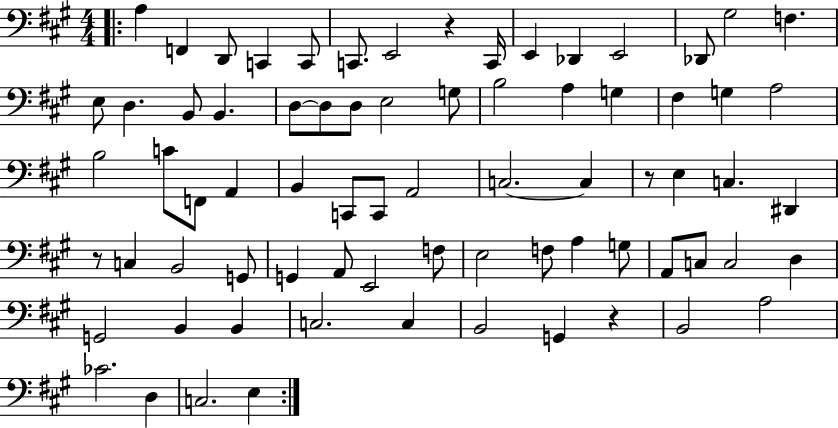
A3/q F2/q D2/e C2/q C2/e C2/e. E2/h R/q C2/s E2/q Db2/q E2/h Db2/e G#3/h F3/q. E3/e D3/q. B2/e B2/q. D3/e D3/e D3/e E3/h G3/e B3/h A3/q G3/q F#3/q G3/q A3/h B3/h C4/e F2/e A2/q B2/q C2/e C2/e A2/h C3/h. C3/q R/e E3/q C3/q. D#2/q R/e C3/q B2/h G2/e G2/q A2/e E2/h F3/e E3/h F3/e A3/q G3/e A2/e C3/e C3/h D3/q G2/h B2/q B2/q C3/h. C3/q B2/h G2/q R/q B2/h A3/h Cb4/h. D3/q C3/h. E3/q